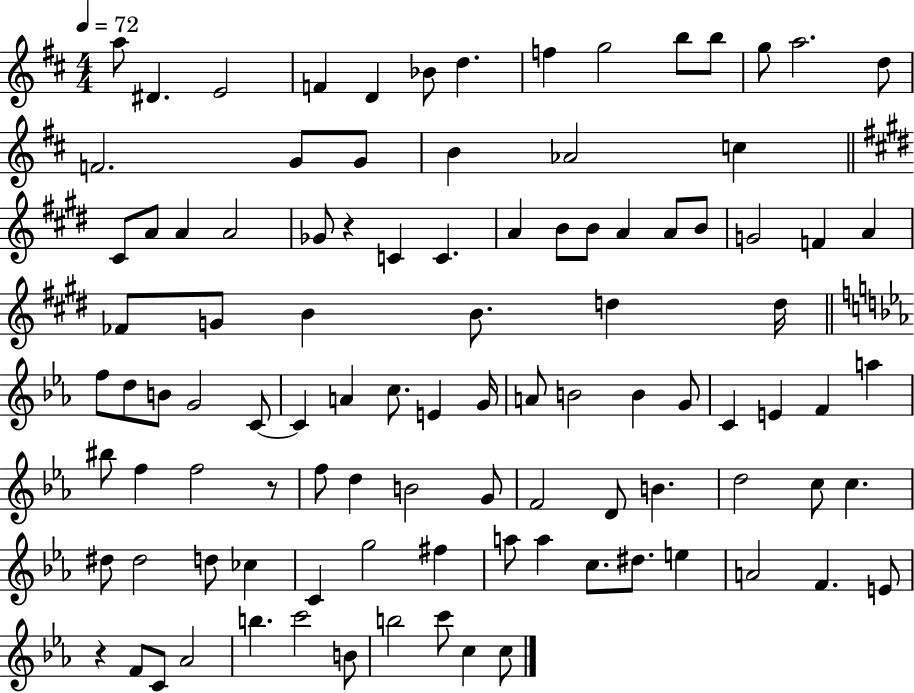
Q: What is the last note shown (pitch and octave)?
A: C5